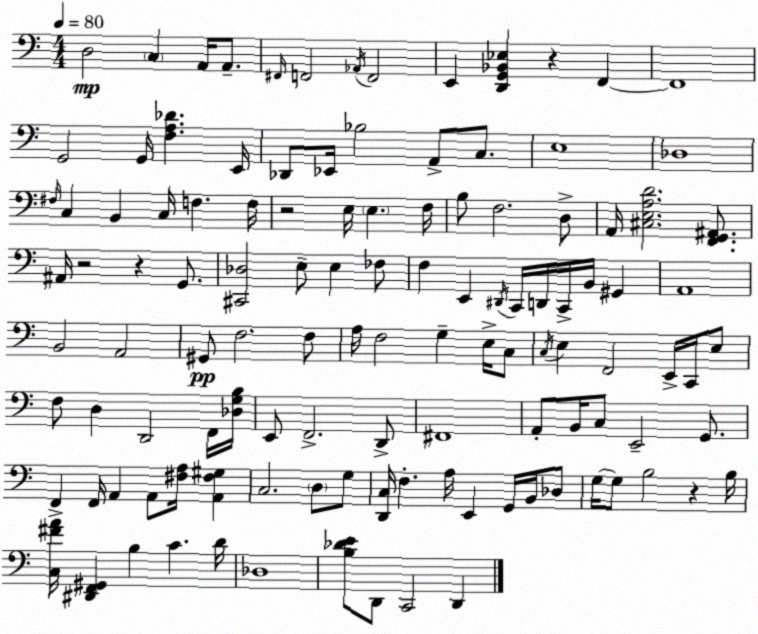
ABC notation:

X:1
T:
M:4/4
L:1/8
Q:1/4=80
K:Am clef=bass
!mp!D,4 C,2 A,,/2 !tenuto!A,,3/2 | {^F,,/2} =F,,4 {/_A,,/2} =F,,4 | E,,2 [D,,G,,_B,,_E,]2 z2 F,,2- | F,,8 |
G,,4 G,,/2 [F,A,_D]3 E,,/2 | _D,, _E,,/2 _B,4 !accent!A,, C,3/2 | E,8 | _D,8 |
{^F,/2} C,2 B,,2 C,/2 =F,3 =F,/2 | z4 E,/2 E,3 F,/2 | B, F,6 !accent!D, | A,,/2 [^C,E,A,D]6 [F,,G,,^A,,]3/2 |
^A,,/2 z4 z2 G,,3/2 | [^C,,_D,]4 !tenuto!E, E,2 _F, | F,2 E,,2 {/^D,,/2} C,,/2 =D,,/2 !accent!C,,/2 B,,/2 ^G,,2 | A,,8 |
B,,4 A,,4 | !pp!^G,, F,6 F, | A,/2 F,4 !tenuto!G,2 !accent!E,/2 C, | {/C,/2} E,2 F,,4 !accent!E,,/2 C,,/2 E, |
F, D,2 D,,4 F,,/2 [_D,G,B,]/2 | E,, !accent!F,,6 !accent!D,, | ^F,,8 | .A,, B,,/2 C, !tenuto!E,,4 G,,3/2 |
!accent!F,,2 F,,/2 A,,2 A,, [^F,A,]/2 [A,,^F,^G,]2 | C,6 D, G, | [D,,C,]/2 .F,3 A,/2 E,,2 G,,/2 B,,/2 _D, | G,/2- G, B,4 z2 B,/2 |
[C,^FA]/2 [^D,,=F,,^G,,]2 B,2 C3 =D/2 | _D,8 | [B,_DE] =D,, C,,4 =D,,2 |]